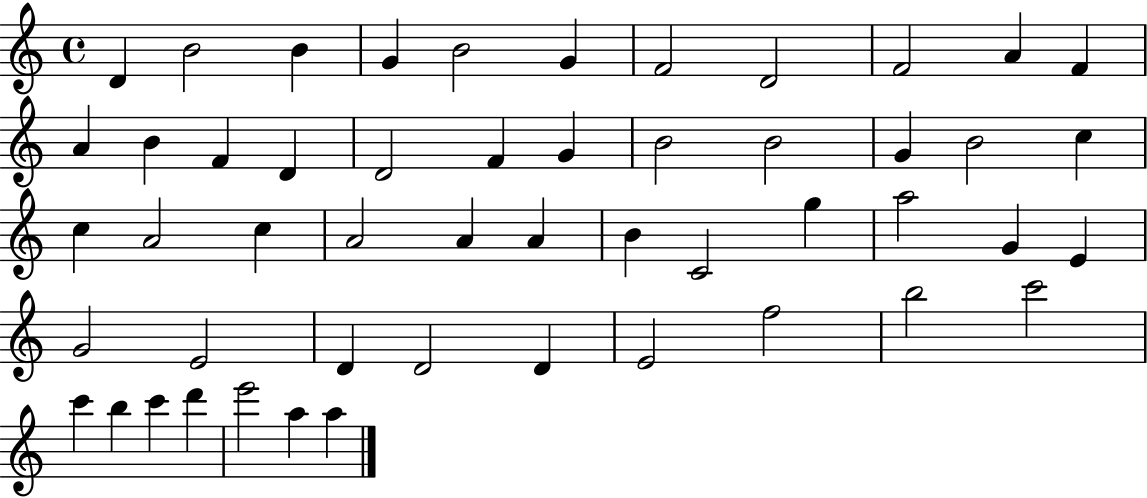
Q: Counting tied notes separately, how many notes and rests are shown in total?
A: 51